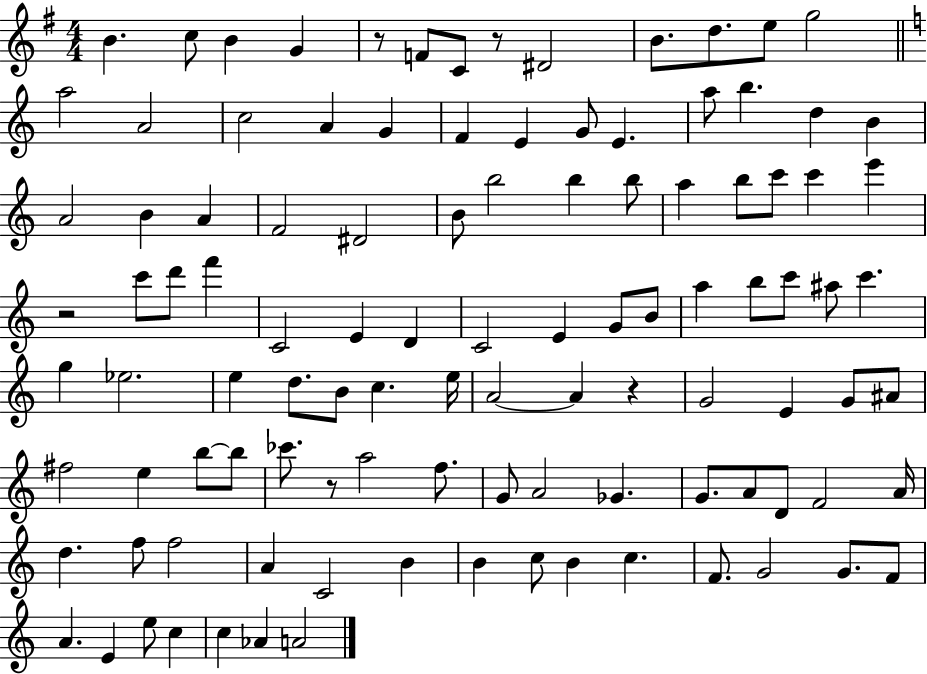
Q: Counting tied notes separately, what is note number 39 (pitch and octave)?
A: C6